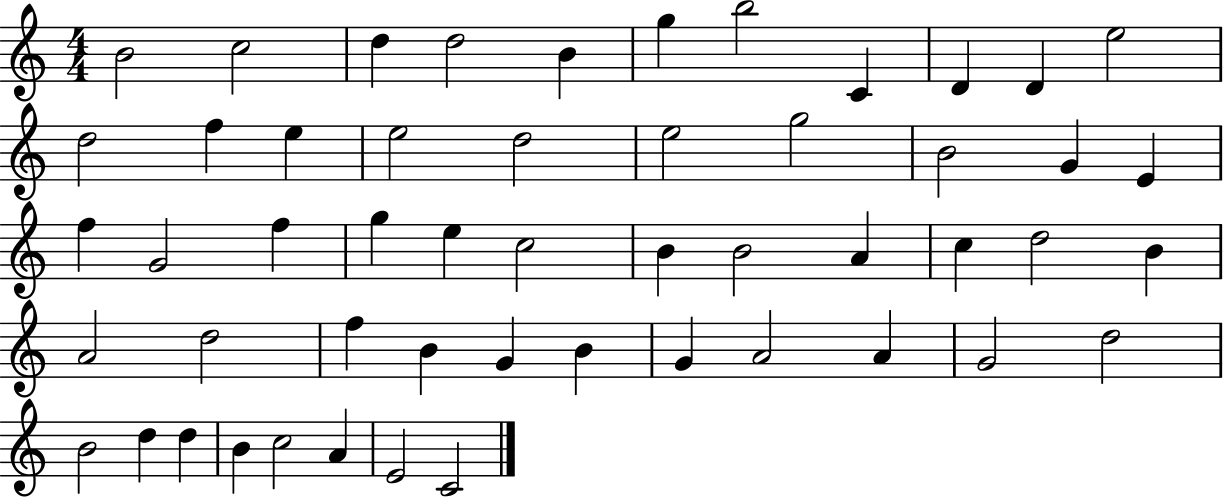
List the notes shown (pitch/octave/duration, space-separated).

B4/h C5/h D5/q D5/h B4/q G5/q B5/h C4/q D4/q D4/q E5/h D5/h F5/q E5/q E5/h D5/h E5/h G5/h B4/h G4/q E4/q F5/q G4/h F5/q G5/q E5/q C5/h B4/q B4/h A4/q C5/q D5/h B4/q A4/h D5/h F5/q B4/q G4/q B4/q G4/q A4/h A4/q G4/h D5/h B4/h D5/q D5/q B4/q C5/h A4/q E4/h C4/h